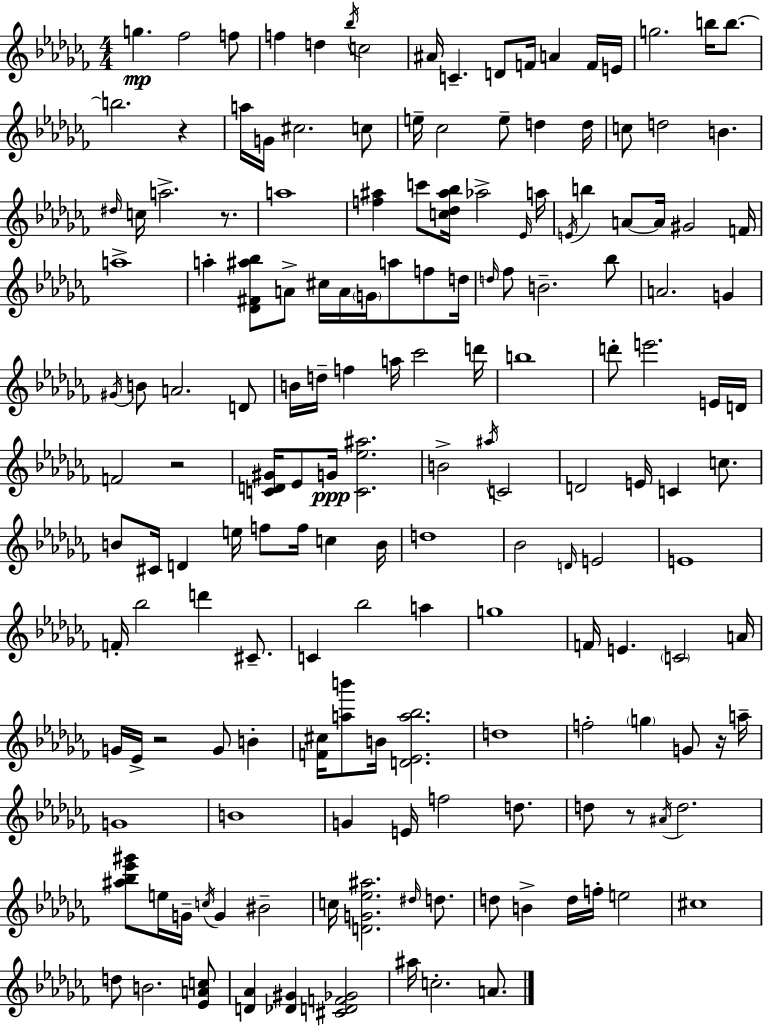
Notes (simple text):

G5/q. Fb5/h F5/e F5/q D5/q {Bb5/s} C5/h A#4/s C4/q. D4/e F4/s A4/q F4/s E4/s G5/h. B5/s B5/e. B5/h. R/q A5/s G4/s C#5/h. C5/e E5/s Cb5/h E5/e D5/q D5/s C5/e D5/h B4/q. {D#5/s} C5/s A5/h. R/e. A5/w [F5,A#5]/q C6/e [C5,Db5,A#5,Bb5]/s Ab5/h {Eb4/s} A5/s {E4/s} B5/q A4/e A4/s G#4/h F4/s A5/w A5/q [Db4,F#4,A#5,Bb5]/e A4/e C#5/s A4/s G4/s A5/e F5/e D5/s {D5/s} Fb5/e B4/h. Bb5/e A4/h. G4/q {G#4/s} B4/e A4/h. D4/e B4/s D5/s F5/q A5/s Cb6/h D6/s B5/w D6/e E6/h. E4/s D4/s F4/h R/h [C4,D4,G#4]/s Eb4/e G4/s [C4,Eb5,A#5]/h. B4/h {A#5/s} C4/h D4/h E4/s C4/q C5/e. B4/e C#4/s D4/q E5/s F5/e F5/s C5/q B4/s D5/w Bb4/h {D4/s} E4/h E4/w F4/s Bb5/h D6/q C#4/e. C4/q Bb5/h A5/q G5/w F4/s E4/q. C4/h A4/s G4/s Eb4/s R/h G4/e B4/q [F4,C#5]/s [A5,B6]/e B4/s [D4,Eb4,A5,Bb5]/h. D5/w F5/h G5/q G4/e R/s A5/s G4/w B4/w G4/q E4/s F5/h D5/e. D5/e R/e {A#4/s} D5/h. [A#5,Bb5,Eb6,G#6]/e E5/s G4/s {C5/s} G4/q B#4/h C5/s [D4,G4,Eb5,A#5]/h. {D#5/s} D5/e. D5/e B4/q D5/s F5/s E5/h C#5/w D5/e B4/h. [Eb4,A4,C5]/e [D4,Ab4]/q [Db4,G#4]/q [C#4,D4,F4,Gb4]/h A#5/s C5/h. A4/e.